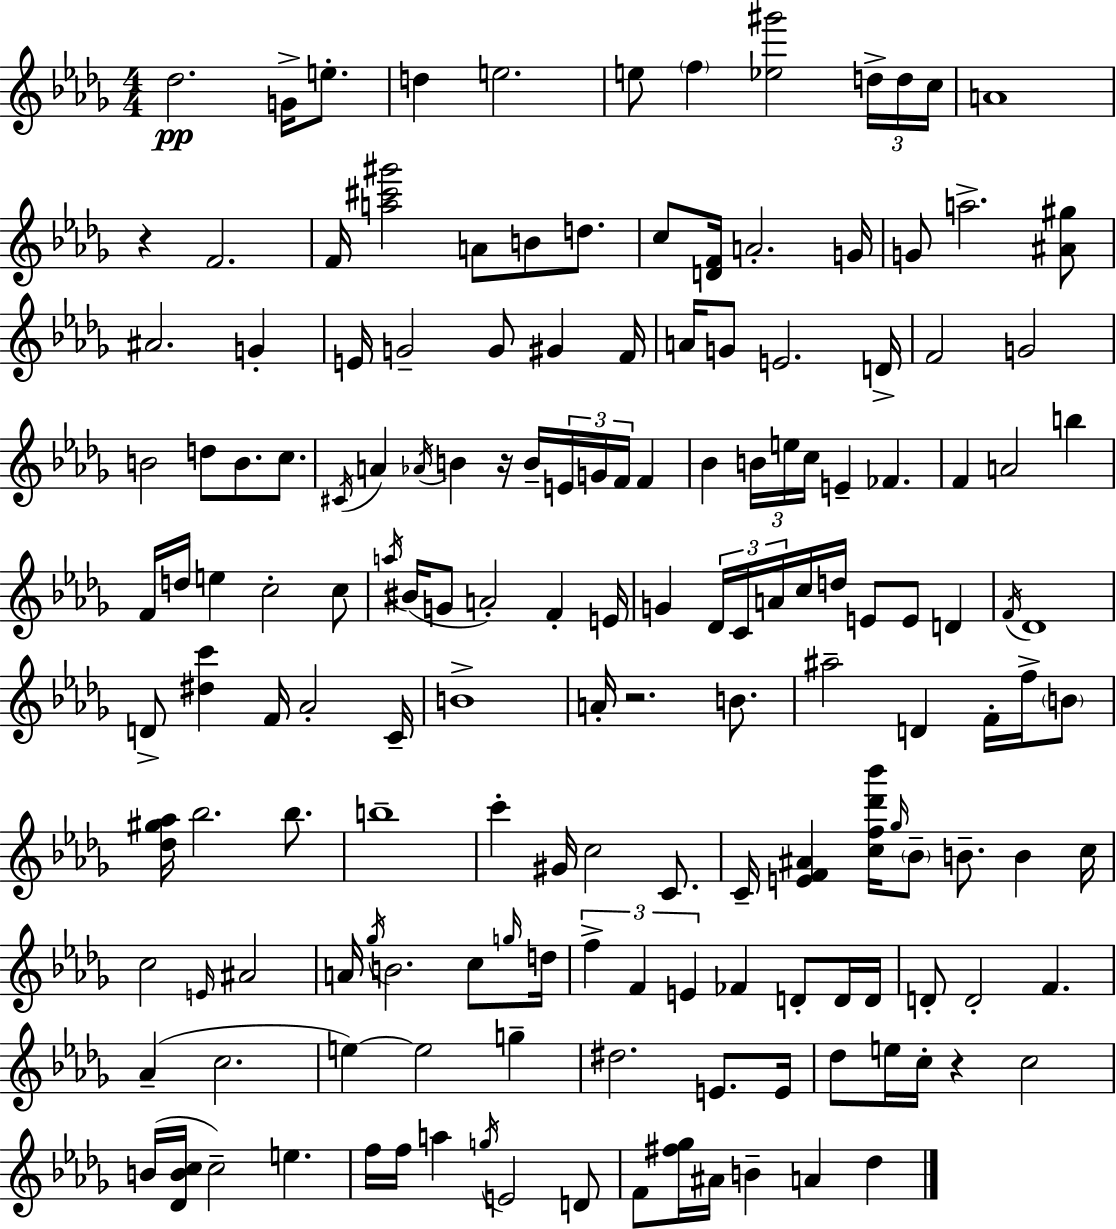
X:1
T:
M:4/4
L:1/8
K:Bbm
!pp!d6 !accent!=G/2 .=e3/2 | =d2 =e6 | =e f2 [_e^g']4 (3!accent!=d/2 =d/2 c/2 | =A8 |
z2 F6 | F/2 [=a^c'^g']4 =A =B =d3/2 | c [=DF]/2 .=A6 =G/2 | =G !accent!=a6 [^A^g] |
^A6 .=G2 | =E/2 !tenuto!=G4 =G ^G2 F/2 | =A/2 =G =E6 !accent!=D/2 | F4 =G4 |
=B4 =d =B3/2 c3/2 | {/^C/2} =A2 {/_A/2} =B2 z/2 !tenuto!=B/2 (3=E/2 =G/2 F/2 F2 | B2 (3=B/2 =e/2 c/2 !tenuto!=E2 _F3 | F2 =A4 =b2 |
F/2 =d/2 =e2 .c4 c | {/=a/2} (^B/2 =G .=A4) .F2 =E/2 | =G2 (3D/2 C/2 =A/2 c/2 =d/2 =E =E =D2 | {/F/2} D8 |
!accent!=D [^dc']2 F/2 .A4 !tenuto!C/2 | !accent!=B8 | .=A/2 z6 =B3/2 | !tenuto!^a4 =D2 .F/2 !accent!f/2 =B |
[d^ga]/2 b6 b3/2 | !tenuto!=b8 | .c'2 ^G/2 c4 C3/2 | !tenuto!C/2 [=EF^A]2 [cfd'b']/2 {g/2} !tenuto!B !tenuto!=B3/2 =B2 c/2 |
c4 {=E/2} ^A4 | =A/2 {/g/2} =B6 c {=g/2} =d/2 | (3!accent!f2 F2 =E2 _F2 .=D =D/2 =D/2 | .=D .=D4 F3 |
(!tenuto!A2 c6 | =e2-) =e4 !tenuto!=g2 | ^d6 =E3/2 =E/2 | d =e/2 .c/2 z2 c4 |
(=B/2 [D=Bc]/2 !tenuto!c4) =e3 | f/2 f/2 =a2 {/=g/2} =E4 =D | F [^fg]/2 ^A/2 !tenuto!=B2 =A2 d2 |]